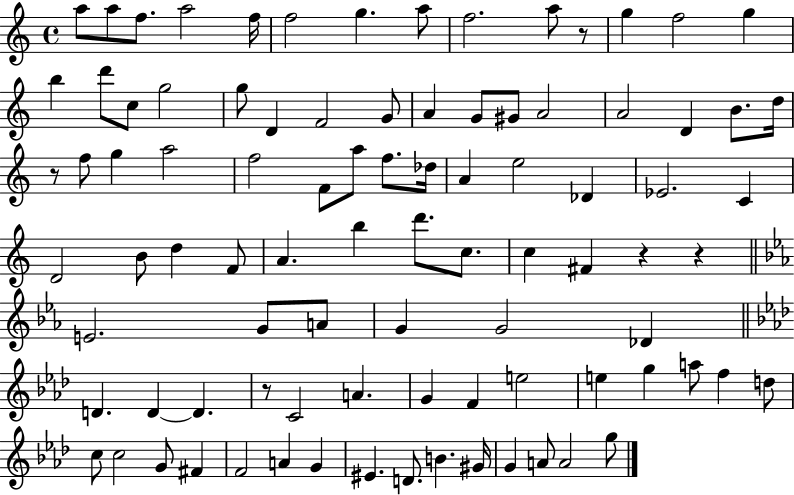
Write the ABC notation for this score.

X:1
T:
M:C
L:1/8
K:C
a a f3/2 a4 f/2 | f4 g3 a | f6 a z | g2 f4 g2 |
b2 d' c g4 | g D2 F4 G | A2 G ^G A4 | A4 D2 B3/2 d/2 |
z f g2 a4 | f4 F a f3/2 _d/2 | A2 e4 _D2 | _E6 C2 |
D4 B d2 F | A3 b2 d'3/2 c3/2 | c2 ^F2 z2 z2 ||
K:Cm
=E6 G =A | G2 G4 _D2 ||
K:Fm
=D3 =D2- =D3 | z C4 =A3 | G2 F2 =e4 | =e2 g2 =a f2 =d |
c c4 G ^F2 | F4 =A2 G2 | ^E3 =D3/2 =B3 ^G/2 | G2 =A =A4 g |]